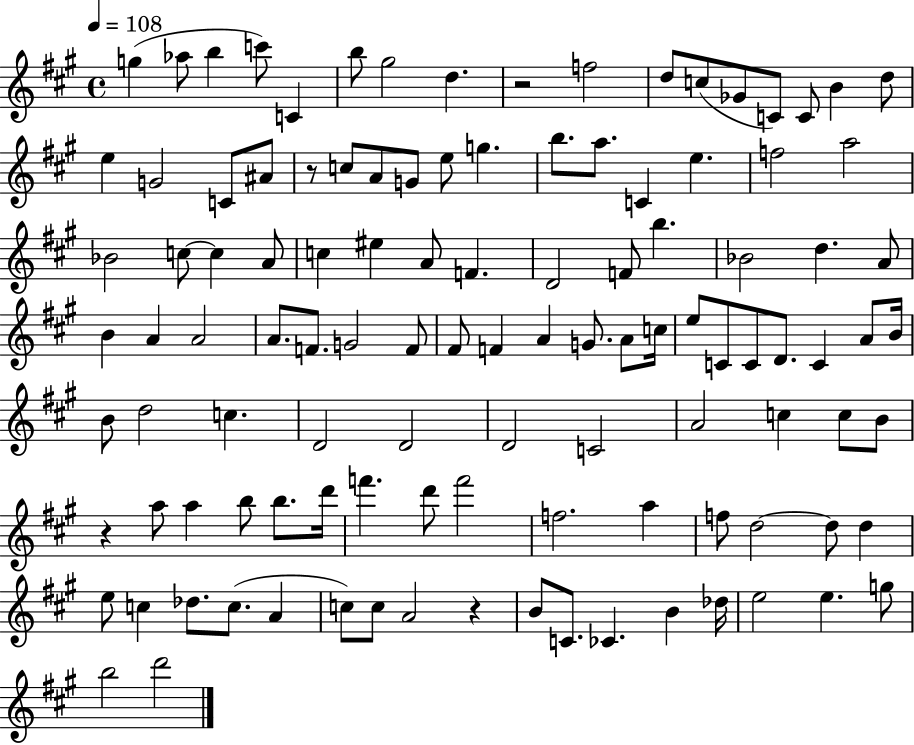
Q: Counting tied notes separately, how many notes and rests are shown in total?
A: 112